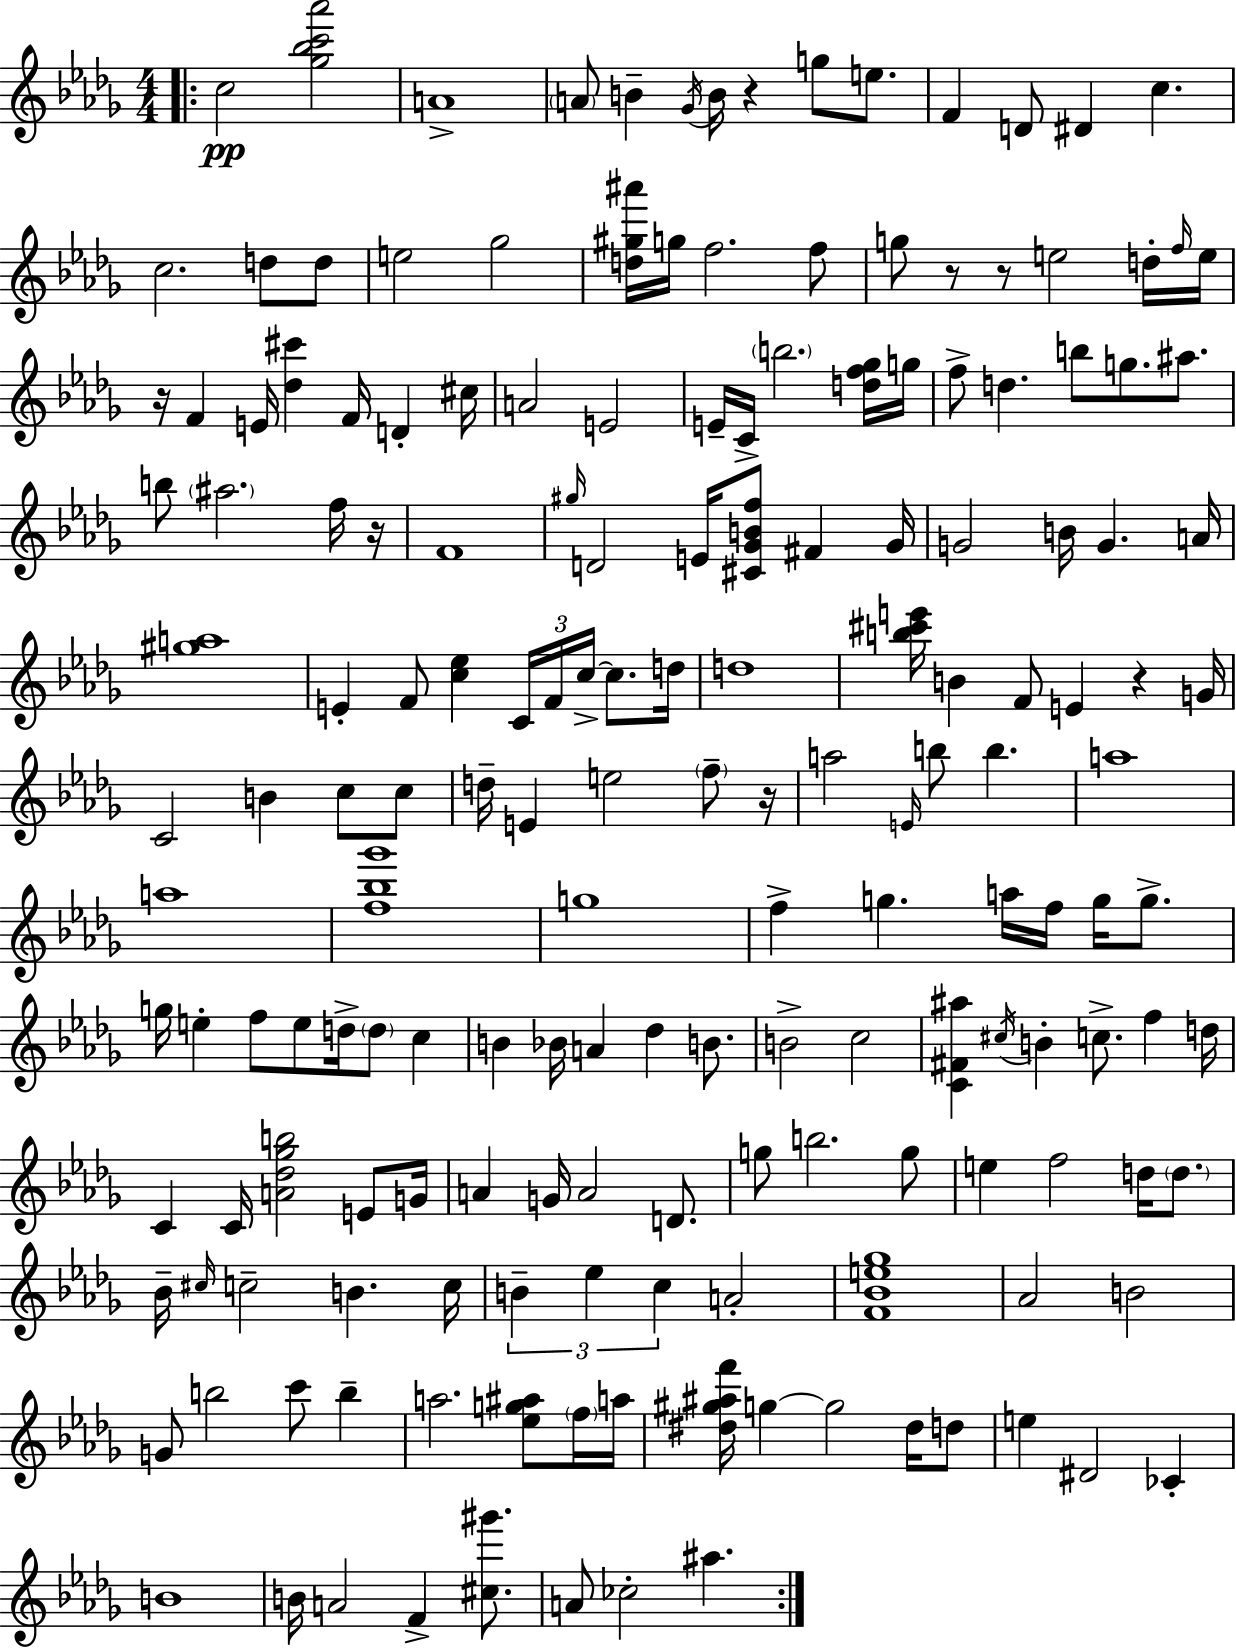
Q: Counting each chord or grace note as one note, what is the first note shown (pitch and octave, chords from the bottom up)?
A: C5